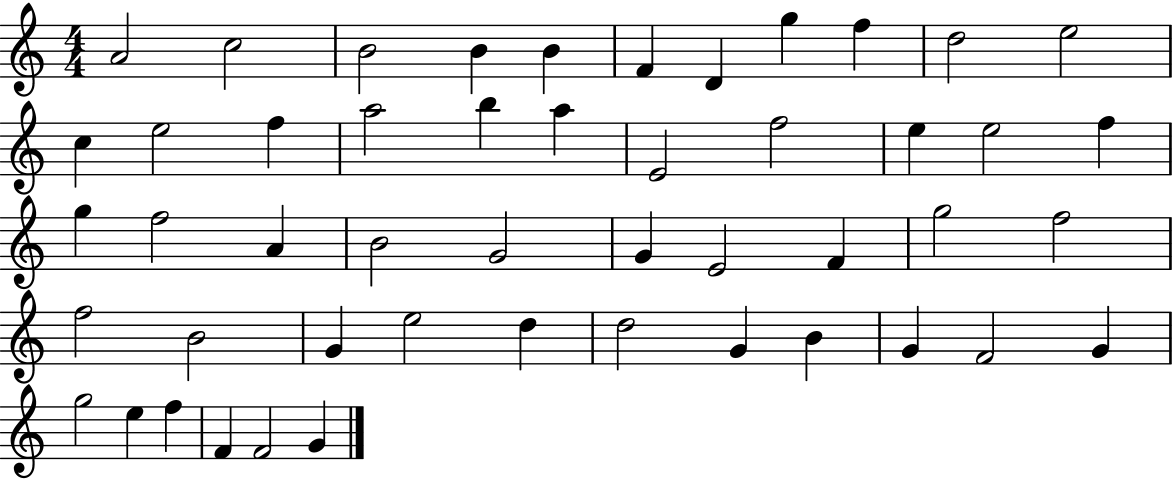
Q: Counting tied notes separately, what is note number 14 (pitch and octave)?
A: F5